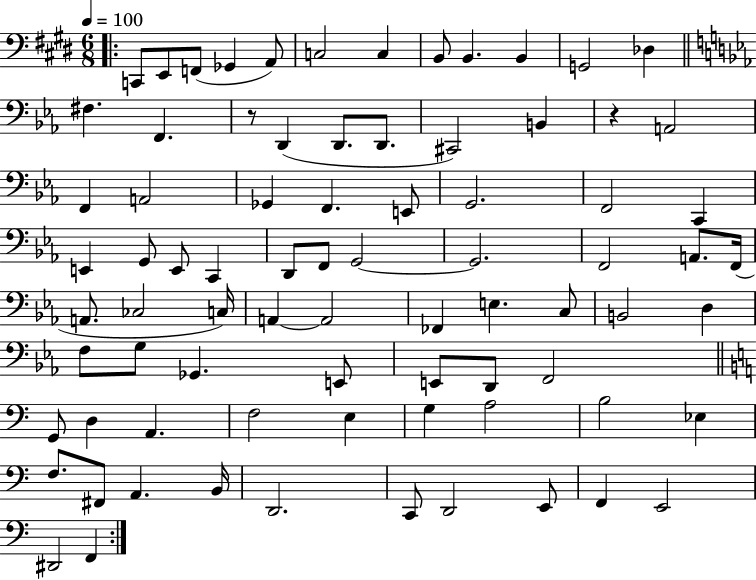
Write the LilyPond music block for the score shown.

{
  \clef bass
  \numericTimeSignature
  \time 6/8
  \key e \major
  \tempo 4 = 100
  \repeat volta 2 { \bar ".|:" c,8 e,8 f,8( ges,4 a,8) | c2 c4 | b,8 b,4. b,4 | g,2 des4 | \break \bar "||" \break \key ees \major fis4. f,4. | r8 d,4( d,8. d,8. | cis,2) b,4 | r4 a,2 | \break f,4 a,2 | ges,4 f,4. e,8 | g,2. | f,2 c,4 | \break e,4 g,8 e,8 c,4 | d,8 f,8 g,2~ | g,2. | f,2 a,8. f,16( | \break a,8. ces2 c16) | a,4~ a,2 | fes,4 e4. c8 | b,2 d4 | \break f8 g8 ges,4. e,8 | e,8 d,8 f,2 | \bar "||" \break \key c \major g,8 d4 a,4. | f2 e4 | g4 a2 | b2 ees4 | \break f8. fis,8 a,4. b,16 | d,2. | c,8 d,2 e,8 | f,4 e,2 | \break dis,2 f,4 | }
}